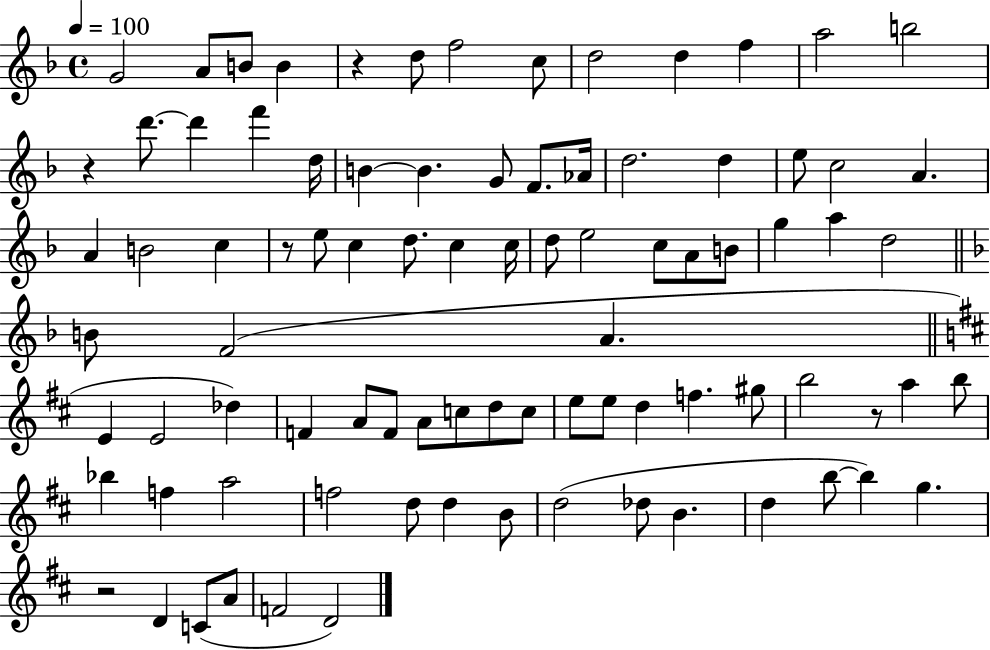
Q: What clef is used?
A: treble